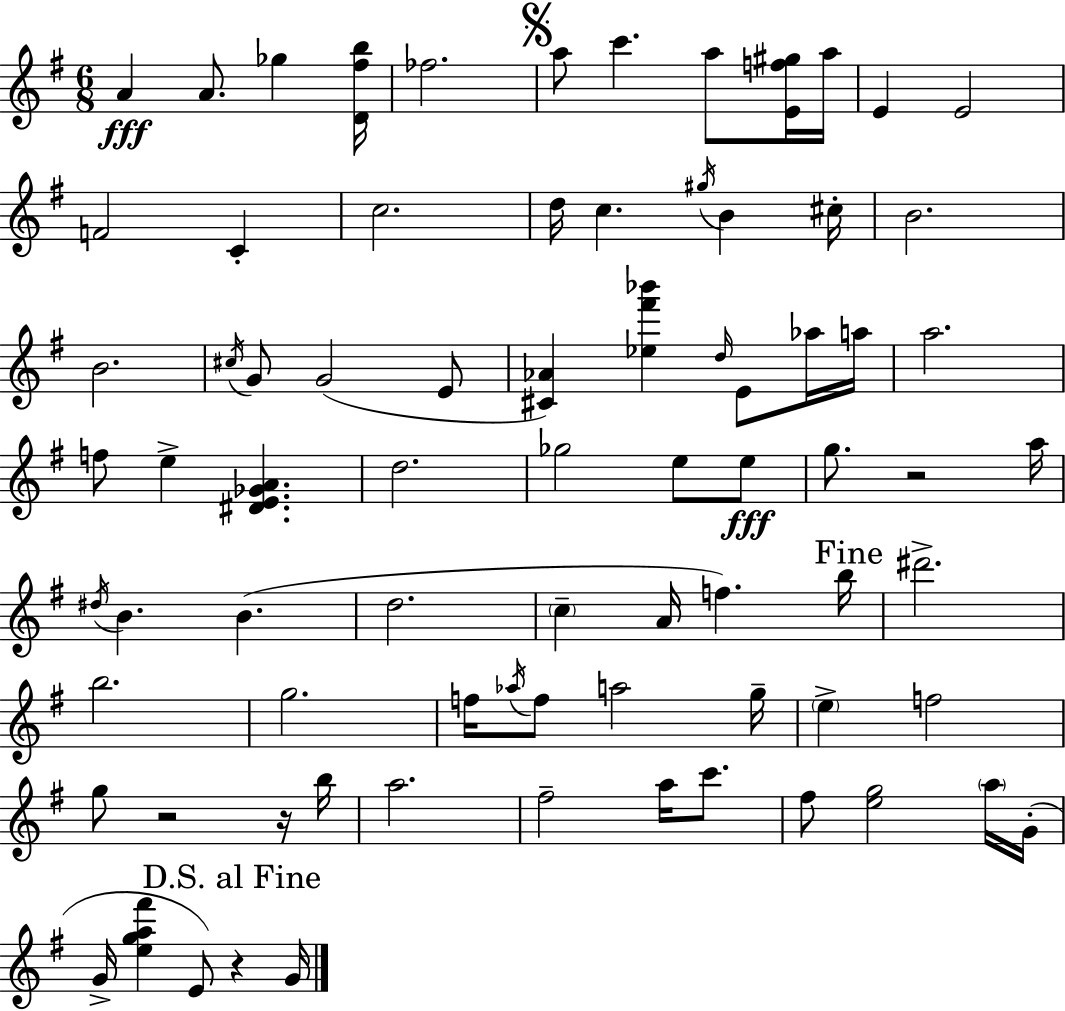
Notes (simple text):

A4/q A4/e. Gb5/q [D4,F#5,B5]/s Fb5/h. A5/e C6/q. A5/e [E4,F5,G#5]/s A5/s E4/q E4/h F4/h C4/q C5/h. D5/s C5/q. {G#5/s} B4/q C#5/s B4/h. B4/h. {C#5/s} G4/e G4/h E4/e [C#4,Ab4]/q [Eb5,F#6,Bb6]/q {D5/s} E4/e Ab5/s A5/s A5/h. F5/e E5/q [D#4,E4,Gb4,A4]/q. D5/h. Gb5/h E5/e E5/e G5/e. R/h A5/s {D#5/s} B4/q. B4/q. D5/h. C5/q A4/s F5/q. B5/s D#6/h. B5/h. G5/h. F5/s {Ab5/s} F5/e A5/h G5/s E5/q F5/h G5/e R/h R/s B5/s A5/h. F#5/h A5/s C6/e. F#5/e [E5,G5]/h A5/s G4/s G4/s [E5,G5,A5,F#6]/q E4/e R/q G4/s